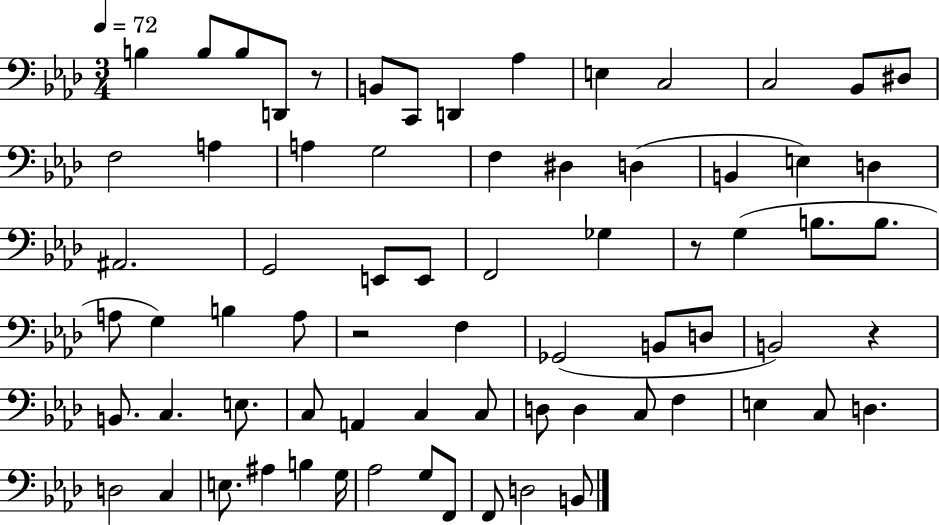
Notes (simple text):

B3/q B3/e B3/e D2/e R/e B2/e C2/e D2/q Ab3/q E3/q C3/h C3/h Bb2/e D#3/e F3/h A3/q A3/q G3/h F3/q D#3/q D3/q B2/q E3/q D3/q A#2/h. G2/h E2/e E2/e F2/h Gb3/q R/e G3/q B3/e. B3/e. A3/e G3/q B3/q A3/e R/h F3/q Gb2/h B2/e D3/e B2/h R/q B2/e. C3/q. E3/e. C3/e A2/q C3/q C3/e D3/e D3/q C3/e F3/q E3/q C3/e D3/q. D3/h C3/q E3/e. A#3/q B3/q G3/s Ab3/h G3/e F2/e F2/e D3/h B2/e